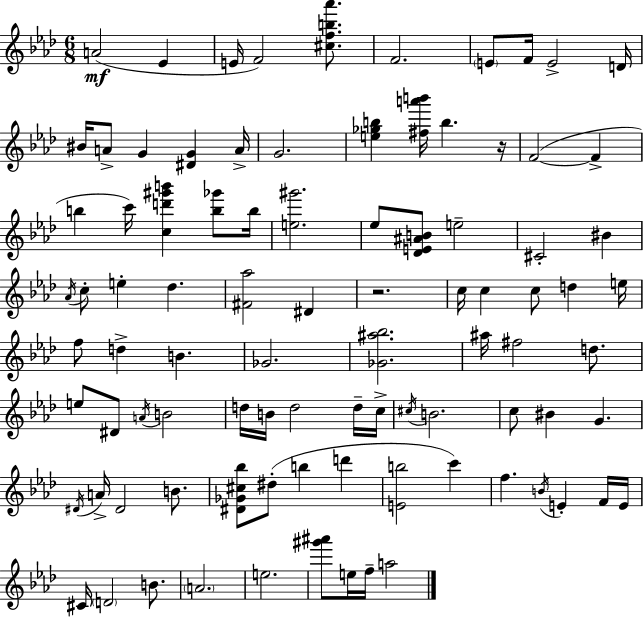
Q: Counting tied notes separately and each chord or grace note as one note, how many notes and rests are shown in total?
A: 91